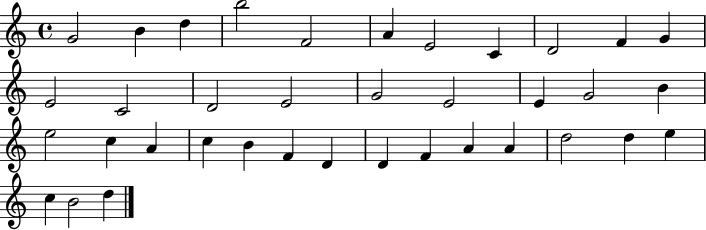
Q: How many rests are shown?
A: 0